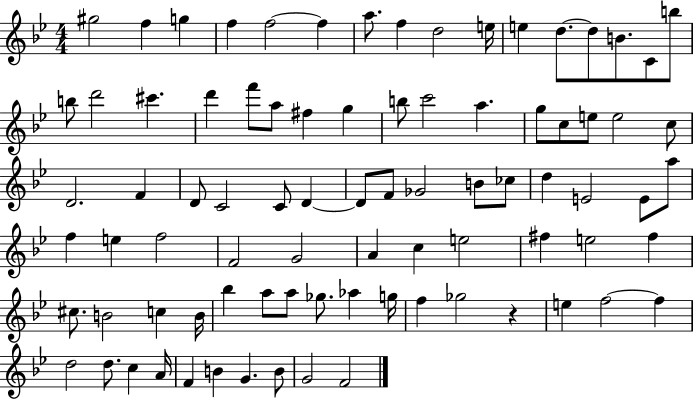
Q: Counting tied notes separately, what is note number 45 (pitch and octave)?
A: E4